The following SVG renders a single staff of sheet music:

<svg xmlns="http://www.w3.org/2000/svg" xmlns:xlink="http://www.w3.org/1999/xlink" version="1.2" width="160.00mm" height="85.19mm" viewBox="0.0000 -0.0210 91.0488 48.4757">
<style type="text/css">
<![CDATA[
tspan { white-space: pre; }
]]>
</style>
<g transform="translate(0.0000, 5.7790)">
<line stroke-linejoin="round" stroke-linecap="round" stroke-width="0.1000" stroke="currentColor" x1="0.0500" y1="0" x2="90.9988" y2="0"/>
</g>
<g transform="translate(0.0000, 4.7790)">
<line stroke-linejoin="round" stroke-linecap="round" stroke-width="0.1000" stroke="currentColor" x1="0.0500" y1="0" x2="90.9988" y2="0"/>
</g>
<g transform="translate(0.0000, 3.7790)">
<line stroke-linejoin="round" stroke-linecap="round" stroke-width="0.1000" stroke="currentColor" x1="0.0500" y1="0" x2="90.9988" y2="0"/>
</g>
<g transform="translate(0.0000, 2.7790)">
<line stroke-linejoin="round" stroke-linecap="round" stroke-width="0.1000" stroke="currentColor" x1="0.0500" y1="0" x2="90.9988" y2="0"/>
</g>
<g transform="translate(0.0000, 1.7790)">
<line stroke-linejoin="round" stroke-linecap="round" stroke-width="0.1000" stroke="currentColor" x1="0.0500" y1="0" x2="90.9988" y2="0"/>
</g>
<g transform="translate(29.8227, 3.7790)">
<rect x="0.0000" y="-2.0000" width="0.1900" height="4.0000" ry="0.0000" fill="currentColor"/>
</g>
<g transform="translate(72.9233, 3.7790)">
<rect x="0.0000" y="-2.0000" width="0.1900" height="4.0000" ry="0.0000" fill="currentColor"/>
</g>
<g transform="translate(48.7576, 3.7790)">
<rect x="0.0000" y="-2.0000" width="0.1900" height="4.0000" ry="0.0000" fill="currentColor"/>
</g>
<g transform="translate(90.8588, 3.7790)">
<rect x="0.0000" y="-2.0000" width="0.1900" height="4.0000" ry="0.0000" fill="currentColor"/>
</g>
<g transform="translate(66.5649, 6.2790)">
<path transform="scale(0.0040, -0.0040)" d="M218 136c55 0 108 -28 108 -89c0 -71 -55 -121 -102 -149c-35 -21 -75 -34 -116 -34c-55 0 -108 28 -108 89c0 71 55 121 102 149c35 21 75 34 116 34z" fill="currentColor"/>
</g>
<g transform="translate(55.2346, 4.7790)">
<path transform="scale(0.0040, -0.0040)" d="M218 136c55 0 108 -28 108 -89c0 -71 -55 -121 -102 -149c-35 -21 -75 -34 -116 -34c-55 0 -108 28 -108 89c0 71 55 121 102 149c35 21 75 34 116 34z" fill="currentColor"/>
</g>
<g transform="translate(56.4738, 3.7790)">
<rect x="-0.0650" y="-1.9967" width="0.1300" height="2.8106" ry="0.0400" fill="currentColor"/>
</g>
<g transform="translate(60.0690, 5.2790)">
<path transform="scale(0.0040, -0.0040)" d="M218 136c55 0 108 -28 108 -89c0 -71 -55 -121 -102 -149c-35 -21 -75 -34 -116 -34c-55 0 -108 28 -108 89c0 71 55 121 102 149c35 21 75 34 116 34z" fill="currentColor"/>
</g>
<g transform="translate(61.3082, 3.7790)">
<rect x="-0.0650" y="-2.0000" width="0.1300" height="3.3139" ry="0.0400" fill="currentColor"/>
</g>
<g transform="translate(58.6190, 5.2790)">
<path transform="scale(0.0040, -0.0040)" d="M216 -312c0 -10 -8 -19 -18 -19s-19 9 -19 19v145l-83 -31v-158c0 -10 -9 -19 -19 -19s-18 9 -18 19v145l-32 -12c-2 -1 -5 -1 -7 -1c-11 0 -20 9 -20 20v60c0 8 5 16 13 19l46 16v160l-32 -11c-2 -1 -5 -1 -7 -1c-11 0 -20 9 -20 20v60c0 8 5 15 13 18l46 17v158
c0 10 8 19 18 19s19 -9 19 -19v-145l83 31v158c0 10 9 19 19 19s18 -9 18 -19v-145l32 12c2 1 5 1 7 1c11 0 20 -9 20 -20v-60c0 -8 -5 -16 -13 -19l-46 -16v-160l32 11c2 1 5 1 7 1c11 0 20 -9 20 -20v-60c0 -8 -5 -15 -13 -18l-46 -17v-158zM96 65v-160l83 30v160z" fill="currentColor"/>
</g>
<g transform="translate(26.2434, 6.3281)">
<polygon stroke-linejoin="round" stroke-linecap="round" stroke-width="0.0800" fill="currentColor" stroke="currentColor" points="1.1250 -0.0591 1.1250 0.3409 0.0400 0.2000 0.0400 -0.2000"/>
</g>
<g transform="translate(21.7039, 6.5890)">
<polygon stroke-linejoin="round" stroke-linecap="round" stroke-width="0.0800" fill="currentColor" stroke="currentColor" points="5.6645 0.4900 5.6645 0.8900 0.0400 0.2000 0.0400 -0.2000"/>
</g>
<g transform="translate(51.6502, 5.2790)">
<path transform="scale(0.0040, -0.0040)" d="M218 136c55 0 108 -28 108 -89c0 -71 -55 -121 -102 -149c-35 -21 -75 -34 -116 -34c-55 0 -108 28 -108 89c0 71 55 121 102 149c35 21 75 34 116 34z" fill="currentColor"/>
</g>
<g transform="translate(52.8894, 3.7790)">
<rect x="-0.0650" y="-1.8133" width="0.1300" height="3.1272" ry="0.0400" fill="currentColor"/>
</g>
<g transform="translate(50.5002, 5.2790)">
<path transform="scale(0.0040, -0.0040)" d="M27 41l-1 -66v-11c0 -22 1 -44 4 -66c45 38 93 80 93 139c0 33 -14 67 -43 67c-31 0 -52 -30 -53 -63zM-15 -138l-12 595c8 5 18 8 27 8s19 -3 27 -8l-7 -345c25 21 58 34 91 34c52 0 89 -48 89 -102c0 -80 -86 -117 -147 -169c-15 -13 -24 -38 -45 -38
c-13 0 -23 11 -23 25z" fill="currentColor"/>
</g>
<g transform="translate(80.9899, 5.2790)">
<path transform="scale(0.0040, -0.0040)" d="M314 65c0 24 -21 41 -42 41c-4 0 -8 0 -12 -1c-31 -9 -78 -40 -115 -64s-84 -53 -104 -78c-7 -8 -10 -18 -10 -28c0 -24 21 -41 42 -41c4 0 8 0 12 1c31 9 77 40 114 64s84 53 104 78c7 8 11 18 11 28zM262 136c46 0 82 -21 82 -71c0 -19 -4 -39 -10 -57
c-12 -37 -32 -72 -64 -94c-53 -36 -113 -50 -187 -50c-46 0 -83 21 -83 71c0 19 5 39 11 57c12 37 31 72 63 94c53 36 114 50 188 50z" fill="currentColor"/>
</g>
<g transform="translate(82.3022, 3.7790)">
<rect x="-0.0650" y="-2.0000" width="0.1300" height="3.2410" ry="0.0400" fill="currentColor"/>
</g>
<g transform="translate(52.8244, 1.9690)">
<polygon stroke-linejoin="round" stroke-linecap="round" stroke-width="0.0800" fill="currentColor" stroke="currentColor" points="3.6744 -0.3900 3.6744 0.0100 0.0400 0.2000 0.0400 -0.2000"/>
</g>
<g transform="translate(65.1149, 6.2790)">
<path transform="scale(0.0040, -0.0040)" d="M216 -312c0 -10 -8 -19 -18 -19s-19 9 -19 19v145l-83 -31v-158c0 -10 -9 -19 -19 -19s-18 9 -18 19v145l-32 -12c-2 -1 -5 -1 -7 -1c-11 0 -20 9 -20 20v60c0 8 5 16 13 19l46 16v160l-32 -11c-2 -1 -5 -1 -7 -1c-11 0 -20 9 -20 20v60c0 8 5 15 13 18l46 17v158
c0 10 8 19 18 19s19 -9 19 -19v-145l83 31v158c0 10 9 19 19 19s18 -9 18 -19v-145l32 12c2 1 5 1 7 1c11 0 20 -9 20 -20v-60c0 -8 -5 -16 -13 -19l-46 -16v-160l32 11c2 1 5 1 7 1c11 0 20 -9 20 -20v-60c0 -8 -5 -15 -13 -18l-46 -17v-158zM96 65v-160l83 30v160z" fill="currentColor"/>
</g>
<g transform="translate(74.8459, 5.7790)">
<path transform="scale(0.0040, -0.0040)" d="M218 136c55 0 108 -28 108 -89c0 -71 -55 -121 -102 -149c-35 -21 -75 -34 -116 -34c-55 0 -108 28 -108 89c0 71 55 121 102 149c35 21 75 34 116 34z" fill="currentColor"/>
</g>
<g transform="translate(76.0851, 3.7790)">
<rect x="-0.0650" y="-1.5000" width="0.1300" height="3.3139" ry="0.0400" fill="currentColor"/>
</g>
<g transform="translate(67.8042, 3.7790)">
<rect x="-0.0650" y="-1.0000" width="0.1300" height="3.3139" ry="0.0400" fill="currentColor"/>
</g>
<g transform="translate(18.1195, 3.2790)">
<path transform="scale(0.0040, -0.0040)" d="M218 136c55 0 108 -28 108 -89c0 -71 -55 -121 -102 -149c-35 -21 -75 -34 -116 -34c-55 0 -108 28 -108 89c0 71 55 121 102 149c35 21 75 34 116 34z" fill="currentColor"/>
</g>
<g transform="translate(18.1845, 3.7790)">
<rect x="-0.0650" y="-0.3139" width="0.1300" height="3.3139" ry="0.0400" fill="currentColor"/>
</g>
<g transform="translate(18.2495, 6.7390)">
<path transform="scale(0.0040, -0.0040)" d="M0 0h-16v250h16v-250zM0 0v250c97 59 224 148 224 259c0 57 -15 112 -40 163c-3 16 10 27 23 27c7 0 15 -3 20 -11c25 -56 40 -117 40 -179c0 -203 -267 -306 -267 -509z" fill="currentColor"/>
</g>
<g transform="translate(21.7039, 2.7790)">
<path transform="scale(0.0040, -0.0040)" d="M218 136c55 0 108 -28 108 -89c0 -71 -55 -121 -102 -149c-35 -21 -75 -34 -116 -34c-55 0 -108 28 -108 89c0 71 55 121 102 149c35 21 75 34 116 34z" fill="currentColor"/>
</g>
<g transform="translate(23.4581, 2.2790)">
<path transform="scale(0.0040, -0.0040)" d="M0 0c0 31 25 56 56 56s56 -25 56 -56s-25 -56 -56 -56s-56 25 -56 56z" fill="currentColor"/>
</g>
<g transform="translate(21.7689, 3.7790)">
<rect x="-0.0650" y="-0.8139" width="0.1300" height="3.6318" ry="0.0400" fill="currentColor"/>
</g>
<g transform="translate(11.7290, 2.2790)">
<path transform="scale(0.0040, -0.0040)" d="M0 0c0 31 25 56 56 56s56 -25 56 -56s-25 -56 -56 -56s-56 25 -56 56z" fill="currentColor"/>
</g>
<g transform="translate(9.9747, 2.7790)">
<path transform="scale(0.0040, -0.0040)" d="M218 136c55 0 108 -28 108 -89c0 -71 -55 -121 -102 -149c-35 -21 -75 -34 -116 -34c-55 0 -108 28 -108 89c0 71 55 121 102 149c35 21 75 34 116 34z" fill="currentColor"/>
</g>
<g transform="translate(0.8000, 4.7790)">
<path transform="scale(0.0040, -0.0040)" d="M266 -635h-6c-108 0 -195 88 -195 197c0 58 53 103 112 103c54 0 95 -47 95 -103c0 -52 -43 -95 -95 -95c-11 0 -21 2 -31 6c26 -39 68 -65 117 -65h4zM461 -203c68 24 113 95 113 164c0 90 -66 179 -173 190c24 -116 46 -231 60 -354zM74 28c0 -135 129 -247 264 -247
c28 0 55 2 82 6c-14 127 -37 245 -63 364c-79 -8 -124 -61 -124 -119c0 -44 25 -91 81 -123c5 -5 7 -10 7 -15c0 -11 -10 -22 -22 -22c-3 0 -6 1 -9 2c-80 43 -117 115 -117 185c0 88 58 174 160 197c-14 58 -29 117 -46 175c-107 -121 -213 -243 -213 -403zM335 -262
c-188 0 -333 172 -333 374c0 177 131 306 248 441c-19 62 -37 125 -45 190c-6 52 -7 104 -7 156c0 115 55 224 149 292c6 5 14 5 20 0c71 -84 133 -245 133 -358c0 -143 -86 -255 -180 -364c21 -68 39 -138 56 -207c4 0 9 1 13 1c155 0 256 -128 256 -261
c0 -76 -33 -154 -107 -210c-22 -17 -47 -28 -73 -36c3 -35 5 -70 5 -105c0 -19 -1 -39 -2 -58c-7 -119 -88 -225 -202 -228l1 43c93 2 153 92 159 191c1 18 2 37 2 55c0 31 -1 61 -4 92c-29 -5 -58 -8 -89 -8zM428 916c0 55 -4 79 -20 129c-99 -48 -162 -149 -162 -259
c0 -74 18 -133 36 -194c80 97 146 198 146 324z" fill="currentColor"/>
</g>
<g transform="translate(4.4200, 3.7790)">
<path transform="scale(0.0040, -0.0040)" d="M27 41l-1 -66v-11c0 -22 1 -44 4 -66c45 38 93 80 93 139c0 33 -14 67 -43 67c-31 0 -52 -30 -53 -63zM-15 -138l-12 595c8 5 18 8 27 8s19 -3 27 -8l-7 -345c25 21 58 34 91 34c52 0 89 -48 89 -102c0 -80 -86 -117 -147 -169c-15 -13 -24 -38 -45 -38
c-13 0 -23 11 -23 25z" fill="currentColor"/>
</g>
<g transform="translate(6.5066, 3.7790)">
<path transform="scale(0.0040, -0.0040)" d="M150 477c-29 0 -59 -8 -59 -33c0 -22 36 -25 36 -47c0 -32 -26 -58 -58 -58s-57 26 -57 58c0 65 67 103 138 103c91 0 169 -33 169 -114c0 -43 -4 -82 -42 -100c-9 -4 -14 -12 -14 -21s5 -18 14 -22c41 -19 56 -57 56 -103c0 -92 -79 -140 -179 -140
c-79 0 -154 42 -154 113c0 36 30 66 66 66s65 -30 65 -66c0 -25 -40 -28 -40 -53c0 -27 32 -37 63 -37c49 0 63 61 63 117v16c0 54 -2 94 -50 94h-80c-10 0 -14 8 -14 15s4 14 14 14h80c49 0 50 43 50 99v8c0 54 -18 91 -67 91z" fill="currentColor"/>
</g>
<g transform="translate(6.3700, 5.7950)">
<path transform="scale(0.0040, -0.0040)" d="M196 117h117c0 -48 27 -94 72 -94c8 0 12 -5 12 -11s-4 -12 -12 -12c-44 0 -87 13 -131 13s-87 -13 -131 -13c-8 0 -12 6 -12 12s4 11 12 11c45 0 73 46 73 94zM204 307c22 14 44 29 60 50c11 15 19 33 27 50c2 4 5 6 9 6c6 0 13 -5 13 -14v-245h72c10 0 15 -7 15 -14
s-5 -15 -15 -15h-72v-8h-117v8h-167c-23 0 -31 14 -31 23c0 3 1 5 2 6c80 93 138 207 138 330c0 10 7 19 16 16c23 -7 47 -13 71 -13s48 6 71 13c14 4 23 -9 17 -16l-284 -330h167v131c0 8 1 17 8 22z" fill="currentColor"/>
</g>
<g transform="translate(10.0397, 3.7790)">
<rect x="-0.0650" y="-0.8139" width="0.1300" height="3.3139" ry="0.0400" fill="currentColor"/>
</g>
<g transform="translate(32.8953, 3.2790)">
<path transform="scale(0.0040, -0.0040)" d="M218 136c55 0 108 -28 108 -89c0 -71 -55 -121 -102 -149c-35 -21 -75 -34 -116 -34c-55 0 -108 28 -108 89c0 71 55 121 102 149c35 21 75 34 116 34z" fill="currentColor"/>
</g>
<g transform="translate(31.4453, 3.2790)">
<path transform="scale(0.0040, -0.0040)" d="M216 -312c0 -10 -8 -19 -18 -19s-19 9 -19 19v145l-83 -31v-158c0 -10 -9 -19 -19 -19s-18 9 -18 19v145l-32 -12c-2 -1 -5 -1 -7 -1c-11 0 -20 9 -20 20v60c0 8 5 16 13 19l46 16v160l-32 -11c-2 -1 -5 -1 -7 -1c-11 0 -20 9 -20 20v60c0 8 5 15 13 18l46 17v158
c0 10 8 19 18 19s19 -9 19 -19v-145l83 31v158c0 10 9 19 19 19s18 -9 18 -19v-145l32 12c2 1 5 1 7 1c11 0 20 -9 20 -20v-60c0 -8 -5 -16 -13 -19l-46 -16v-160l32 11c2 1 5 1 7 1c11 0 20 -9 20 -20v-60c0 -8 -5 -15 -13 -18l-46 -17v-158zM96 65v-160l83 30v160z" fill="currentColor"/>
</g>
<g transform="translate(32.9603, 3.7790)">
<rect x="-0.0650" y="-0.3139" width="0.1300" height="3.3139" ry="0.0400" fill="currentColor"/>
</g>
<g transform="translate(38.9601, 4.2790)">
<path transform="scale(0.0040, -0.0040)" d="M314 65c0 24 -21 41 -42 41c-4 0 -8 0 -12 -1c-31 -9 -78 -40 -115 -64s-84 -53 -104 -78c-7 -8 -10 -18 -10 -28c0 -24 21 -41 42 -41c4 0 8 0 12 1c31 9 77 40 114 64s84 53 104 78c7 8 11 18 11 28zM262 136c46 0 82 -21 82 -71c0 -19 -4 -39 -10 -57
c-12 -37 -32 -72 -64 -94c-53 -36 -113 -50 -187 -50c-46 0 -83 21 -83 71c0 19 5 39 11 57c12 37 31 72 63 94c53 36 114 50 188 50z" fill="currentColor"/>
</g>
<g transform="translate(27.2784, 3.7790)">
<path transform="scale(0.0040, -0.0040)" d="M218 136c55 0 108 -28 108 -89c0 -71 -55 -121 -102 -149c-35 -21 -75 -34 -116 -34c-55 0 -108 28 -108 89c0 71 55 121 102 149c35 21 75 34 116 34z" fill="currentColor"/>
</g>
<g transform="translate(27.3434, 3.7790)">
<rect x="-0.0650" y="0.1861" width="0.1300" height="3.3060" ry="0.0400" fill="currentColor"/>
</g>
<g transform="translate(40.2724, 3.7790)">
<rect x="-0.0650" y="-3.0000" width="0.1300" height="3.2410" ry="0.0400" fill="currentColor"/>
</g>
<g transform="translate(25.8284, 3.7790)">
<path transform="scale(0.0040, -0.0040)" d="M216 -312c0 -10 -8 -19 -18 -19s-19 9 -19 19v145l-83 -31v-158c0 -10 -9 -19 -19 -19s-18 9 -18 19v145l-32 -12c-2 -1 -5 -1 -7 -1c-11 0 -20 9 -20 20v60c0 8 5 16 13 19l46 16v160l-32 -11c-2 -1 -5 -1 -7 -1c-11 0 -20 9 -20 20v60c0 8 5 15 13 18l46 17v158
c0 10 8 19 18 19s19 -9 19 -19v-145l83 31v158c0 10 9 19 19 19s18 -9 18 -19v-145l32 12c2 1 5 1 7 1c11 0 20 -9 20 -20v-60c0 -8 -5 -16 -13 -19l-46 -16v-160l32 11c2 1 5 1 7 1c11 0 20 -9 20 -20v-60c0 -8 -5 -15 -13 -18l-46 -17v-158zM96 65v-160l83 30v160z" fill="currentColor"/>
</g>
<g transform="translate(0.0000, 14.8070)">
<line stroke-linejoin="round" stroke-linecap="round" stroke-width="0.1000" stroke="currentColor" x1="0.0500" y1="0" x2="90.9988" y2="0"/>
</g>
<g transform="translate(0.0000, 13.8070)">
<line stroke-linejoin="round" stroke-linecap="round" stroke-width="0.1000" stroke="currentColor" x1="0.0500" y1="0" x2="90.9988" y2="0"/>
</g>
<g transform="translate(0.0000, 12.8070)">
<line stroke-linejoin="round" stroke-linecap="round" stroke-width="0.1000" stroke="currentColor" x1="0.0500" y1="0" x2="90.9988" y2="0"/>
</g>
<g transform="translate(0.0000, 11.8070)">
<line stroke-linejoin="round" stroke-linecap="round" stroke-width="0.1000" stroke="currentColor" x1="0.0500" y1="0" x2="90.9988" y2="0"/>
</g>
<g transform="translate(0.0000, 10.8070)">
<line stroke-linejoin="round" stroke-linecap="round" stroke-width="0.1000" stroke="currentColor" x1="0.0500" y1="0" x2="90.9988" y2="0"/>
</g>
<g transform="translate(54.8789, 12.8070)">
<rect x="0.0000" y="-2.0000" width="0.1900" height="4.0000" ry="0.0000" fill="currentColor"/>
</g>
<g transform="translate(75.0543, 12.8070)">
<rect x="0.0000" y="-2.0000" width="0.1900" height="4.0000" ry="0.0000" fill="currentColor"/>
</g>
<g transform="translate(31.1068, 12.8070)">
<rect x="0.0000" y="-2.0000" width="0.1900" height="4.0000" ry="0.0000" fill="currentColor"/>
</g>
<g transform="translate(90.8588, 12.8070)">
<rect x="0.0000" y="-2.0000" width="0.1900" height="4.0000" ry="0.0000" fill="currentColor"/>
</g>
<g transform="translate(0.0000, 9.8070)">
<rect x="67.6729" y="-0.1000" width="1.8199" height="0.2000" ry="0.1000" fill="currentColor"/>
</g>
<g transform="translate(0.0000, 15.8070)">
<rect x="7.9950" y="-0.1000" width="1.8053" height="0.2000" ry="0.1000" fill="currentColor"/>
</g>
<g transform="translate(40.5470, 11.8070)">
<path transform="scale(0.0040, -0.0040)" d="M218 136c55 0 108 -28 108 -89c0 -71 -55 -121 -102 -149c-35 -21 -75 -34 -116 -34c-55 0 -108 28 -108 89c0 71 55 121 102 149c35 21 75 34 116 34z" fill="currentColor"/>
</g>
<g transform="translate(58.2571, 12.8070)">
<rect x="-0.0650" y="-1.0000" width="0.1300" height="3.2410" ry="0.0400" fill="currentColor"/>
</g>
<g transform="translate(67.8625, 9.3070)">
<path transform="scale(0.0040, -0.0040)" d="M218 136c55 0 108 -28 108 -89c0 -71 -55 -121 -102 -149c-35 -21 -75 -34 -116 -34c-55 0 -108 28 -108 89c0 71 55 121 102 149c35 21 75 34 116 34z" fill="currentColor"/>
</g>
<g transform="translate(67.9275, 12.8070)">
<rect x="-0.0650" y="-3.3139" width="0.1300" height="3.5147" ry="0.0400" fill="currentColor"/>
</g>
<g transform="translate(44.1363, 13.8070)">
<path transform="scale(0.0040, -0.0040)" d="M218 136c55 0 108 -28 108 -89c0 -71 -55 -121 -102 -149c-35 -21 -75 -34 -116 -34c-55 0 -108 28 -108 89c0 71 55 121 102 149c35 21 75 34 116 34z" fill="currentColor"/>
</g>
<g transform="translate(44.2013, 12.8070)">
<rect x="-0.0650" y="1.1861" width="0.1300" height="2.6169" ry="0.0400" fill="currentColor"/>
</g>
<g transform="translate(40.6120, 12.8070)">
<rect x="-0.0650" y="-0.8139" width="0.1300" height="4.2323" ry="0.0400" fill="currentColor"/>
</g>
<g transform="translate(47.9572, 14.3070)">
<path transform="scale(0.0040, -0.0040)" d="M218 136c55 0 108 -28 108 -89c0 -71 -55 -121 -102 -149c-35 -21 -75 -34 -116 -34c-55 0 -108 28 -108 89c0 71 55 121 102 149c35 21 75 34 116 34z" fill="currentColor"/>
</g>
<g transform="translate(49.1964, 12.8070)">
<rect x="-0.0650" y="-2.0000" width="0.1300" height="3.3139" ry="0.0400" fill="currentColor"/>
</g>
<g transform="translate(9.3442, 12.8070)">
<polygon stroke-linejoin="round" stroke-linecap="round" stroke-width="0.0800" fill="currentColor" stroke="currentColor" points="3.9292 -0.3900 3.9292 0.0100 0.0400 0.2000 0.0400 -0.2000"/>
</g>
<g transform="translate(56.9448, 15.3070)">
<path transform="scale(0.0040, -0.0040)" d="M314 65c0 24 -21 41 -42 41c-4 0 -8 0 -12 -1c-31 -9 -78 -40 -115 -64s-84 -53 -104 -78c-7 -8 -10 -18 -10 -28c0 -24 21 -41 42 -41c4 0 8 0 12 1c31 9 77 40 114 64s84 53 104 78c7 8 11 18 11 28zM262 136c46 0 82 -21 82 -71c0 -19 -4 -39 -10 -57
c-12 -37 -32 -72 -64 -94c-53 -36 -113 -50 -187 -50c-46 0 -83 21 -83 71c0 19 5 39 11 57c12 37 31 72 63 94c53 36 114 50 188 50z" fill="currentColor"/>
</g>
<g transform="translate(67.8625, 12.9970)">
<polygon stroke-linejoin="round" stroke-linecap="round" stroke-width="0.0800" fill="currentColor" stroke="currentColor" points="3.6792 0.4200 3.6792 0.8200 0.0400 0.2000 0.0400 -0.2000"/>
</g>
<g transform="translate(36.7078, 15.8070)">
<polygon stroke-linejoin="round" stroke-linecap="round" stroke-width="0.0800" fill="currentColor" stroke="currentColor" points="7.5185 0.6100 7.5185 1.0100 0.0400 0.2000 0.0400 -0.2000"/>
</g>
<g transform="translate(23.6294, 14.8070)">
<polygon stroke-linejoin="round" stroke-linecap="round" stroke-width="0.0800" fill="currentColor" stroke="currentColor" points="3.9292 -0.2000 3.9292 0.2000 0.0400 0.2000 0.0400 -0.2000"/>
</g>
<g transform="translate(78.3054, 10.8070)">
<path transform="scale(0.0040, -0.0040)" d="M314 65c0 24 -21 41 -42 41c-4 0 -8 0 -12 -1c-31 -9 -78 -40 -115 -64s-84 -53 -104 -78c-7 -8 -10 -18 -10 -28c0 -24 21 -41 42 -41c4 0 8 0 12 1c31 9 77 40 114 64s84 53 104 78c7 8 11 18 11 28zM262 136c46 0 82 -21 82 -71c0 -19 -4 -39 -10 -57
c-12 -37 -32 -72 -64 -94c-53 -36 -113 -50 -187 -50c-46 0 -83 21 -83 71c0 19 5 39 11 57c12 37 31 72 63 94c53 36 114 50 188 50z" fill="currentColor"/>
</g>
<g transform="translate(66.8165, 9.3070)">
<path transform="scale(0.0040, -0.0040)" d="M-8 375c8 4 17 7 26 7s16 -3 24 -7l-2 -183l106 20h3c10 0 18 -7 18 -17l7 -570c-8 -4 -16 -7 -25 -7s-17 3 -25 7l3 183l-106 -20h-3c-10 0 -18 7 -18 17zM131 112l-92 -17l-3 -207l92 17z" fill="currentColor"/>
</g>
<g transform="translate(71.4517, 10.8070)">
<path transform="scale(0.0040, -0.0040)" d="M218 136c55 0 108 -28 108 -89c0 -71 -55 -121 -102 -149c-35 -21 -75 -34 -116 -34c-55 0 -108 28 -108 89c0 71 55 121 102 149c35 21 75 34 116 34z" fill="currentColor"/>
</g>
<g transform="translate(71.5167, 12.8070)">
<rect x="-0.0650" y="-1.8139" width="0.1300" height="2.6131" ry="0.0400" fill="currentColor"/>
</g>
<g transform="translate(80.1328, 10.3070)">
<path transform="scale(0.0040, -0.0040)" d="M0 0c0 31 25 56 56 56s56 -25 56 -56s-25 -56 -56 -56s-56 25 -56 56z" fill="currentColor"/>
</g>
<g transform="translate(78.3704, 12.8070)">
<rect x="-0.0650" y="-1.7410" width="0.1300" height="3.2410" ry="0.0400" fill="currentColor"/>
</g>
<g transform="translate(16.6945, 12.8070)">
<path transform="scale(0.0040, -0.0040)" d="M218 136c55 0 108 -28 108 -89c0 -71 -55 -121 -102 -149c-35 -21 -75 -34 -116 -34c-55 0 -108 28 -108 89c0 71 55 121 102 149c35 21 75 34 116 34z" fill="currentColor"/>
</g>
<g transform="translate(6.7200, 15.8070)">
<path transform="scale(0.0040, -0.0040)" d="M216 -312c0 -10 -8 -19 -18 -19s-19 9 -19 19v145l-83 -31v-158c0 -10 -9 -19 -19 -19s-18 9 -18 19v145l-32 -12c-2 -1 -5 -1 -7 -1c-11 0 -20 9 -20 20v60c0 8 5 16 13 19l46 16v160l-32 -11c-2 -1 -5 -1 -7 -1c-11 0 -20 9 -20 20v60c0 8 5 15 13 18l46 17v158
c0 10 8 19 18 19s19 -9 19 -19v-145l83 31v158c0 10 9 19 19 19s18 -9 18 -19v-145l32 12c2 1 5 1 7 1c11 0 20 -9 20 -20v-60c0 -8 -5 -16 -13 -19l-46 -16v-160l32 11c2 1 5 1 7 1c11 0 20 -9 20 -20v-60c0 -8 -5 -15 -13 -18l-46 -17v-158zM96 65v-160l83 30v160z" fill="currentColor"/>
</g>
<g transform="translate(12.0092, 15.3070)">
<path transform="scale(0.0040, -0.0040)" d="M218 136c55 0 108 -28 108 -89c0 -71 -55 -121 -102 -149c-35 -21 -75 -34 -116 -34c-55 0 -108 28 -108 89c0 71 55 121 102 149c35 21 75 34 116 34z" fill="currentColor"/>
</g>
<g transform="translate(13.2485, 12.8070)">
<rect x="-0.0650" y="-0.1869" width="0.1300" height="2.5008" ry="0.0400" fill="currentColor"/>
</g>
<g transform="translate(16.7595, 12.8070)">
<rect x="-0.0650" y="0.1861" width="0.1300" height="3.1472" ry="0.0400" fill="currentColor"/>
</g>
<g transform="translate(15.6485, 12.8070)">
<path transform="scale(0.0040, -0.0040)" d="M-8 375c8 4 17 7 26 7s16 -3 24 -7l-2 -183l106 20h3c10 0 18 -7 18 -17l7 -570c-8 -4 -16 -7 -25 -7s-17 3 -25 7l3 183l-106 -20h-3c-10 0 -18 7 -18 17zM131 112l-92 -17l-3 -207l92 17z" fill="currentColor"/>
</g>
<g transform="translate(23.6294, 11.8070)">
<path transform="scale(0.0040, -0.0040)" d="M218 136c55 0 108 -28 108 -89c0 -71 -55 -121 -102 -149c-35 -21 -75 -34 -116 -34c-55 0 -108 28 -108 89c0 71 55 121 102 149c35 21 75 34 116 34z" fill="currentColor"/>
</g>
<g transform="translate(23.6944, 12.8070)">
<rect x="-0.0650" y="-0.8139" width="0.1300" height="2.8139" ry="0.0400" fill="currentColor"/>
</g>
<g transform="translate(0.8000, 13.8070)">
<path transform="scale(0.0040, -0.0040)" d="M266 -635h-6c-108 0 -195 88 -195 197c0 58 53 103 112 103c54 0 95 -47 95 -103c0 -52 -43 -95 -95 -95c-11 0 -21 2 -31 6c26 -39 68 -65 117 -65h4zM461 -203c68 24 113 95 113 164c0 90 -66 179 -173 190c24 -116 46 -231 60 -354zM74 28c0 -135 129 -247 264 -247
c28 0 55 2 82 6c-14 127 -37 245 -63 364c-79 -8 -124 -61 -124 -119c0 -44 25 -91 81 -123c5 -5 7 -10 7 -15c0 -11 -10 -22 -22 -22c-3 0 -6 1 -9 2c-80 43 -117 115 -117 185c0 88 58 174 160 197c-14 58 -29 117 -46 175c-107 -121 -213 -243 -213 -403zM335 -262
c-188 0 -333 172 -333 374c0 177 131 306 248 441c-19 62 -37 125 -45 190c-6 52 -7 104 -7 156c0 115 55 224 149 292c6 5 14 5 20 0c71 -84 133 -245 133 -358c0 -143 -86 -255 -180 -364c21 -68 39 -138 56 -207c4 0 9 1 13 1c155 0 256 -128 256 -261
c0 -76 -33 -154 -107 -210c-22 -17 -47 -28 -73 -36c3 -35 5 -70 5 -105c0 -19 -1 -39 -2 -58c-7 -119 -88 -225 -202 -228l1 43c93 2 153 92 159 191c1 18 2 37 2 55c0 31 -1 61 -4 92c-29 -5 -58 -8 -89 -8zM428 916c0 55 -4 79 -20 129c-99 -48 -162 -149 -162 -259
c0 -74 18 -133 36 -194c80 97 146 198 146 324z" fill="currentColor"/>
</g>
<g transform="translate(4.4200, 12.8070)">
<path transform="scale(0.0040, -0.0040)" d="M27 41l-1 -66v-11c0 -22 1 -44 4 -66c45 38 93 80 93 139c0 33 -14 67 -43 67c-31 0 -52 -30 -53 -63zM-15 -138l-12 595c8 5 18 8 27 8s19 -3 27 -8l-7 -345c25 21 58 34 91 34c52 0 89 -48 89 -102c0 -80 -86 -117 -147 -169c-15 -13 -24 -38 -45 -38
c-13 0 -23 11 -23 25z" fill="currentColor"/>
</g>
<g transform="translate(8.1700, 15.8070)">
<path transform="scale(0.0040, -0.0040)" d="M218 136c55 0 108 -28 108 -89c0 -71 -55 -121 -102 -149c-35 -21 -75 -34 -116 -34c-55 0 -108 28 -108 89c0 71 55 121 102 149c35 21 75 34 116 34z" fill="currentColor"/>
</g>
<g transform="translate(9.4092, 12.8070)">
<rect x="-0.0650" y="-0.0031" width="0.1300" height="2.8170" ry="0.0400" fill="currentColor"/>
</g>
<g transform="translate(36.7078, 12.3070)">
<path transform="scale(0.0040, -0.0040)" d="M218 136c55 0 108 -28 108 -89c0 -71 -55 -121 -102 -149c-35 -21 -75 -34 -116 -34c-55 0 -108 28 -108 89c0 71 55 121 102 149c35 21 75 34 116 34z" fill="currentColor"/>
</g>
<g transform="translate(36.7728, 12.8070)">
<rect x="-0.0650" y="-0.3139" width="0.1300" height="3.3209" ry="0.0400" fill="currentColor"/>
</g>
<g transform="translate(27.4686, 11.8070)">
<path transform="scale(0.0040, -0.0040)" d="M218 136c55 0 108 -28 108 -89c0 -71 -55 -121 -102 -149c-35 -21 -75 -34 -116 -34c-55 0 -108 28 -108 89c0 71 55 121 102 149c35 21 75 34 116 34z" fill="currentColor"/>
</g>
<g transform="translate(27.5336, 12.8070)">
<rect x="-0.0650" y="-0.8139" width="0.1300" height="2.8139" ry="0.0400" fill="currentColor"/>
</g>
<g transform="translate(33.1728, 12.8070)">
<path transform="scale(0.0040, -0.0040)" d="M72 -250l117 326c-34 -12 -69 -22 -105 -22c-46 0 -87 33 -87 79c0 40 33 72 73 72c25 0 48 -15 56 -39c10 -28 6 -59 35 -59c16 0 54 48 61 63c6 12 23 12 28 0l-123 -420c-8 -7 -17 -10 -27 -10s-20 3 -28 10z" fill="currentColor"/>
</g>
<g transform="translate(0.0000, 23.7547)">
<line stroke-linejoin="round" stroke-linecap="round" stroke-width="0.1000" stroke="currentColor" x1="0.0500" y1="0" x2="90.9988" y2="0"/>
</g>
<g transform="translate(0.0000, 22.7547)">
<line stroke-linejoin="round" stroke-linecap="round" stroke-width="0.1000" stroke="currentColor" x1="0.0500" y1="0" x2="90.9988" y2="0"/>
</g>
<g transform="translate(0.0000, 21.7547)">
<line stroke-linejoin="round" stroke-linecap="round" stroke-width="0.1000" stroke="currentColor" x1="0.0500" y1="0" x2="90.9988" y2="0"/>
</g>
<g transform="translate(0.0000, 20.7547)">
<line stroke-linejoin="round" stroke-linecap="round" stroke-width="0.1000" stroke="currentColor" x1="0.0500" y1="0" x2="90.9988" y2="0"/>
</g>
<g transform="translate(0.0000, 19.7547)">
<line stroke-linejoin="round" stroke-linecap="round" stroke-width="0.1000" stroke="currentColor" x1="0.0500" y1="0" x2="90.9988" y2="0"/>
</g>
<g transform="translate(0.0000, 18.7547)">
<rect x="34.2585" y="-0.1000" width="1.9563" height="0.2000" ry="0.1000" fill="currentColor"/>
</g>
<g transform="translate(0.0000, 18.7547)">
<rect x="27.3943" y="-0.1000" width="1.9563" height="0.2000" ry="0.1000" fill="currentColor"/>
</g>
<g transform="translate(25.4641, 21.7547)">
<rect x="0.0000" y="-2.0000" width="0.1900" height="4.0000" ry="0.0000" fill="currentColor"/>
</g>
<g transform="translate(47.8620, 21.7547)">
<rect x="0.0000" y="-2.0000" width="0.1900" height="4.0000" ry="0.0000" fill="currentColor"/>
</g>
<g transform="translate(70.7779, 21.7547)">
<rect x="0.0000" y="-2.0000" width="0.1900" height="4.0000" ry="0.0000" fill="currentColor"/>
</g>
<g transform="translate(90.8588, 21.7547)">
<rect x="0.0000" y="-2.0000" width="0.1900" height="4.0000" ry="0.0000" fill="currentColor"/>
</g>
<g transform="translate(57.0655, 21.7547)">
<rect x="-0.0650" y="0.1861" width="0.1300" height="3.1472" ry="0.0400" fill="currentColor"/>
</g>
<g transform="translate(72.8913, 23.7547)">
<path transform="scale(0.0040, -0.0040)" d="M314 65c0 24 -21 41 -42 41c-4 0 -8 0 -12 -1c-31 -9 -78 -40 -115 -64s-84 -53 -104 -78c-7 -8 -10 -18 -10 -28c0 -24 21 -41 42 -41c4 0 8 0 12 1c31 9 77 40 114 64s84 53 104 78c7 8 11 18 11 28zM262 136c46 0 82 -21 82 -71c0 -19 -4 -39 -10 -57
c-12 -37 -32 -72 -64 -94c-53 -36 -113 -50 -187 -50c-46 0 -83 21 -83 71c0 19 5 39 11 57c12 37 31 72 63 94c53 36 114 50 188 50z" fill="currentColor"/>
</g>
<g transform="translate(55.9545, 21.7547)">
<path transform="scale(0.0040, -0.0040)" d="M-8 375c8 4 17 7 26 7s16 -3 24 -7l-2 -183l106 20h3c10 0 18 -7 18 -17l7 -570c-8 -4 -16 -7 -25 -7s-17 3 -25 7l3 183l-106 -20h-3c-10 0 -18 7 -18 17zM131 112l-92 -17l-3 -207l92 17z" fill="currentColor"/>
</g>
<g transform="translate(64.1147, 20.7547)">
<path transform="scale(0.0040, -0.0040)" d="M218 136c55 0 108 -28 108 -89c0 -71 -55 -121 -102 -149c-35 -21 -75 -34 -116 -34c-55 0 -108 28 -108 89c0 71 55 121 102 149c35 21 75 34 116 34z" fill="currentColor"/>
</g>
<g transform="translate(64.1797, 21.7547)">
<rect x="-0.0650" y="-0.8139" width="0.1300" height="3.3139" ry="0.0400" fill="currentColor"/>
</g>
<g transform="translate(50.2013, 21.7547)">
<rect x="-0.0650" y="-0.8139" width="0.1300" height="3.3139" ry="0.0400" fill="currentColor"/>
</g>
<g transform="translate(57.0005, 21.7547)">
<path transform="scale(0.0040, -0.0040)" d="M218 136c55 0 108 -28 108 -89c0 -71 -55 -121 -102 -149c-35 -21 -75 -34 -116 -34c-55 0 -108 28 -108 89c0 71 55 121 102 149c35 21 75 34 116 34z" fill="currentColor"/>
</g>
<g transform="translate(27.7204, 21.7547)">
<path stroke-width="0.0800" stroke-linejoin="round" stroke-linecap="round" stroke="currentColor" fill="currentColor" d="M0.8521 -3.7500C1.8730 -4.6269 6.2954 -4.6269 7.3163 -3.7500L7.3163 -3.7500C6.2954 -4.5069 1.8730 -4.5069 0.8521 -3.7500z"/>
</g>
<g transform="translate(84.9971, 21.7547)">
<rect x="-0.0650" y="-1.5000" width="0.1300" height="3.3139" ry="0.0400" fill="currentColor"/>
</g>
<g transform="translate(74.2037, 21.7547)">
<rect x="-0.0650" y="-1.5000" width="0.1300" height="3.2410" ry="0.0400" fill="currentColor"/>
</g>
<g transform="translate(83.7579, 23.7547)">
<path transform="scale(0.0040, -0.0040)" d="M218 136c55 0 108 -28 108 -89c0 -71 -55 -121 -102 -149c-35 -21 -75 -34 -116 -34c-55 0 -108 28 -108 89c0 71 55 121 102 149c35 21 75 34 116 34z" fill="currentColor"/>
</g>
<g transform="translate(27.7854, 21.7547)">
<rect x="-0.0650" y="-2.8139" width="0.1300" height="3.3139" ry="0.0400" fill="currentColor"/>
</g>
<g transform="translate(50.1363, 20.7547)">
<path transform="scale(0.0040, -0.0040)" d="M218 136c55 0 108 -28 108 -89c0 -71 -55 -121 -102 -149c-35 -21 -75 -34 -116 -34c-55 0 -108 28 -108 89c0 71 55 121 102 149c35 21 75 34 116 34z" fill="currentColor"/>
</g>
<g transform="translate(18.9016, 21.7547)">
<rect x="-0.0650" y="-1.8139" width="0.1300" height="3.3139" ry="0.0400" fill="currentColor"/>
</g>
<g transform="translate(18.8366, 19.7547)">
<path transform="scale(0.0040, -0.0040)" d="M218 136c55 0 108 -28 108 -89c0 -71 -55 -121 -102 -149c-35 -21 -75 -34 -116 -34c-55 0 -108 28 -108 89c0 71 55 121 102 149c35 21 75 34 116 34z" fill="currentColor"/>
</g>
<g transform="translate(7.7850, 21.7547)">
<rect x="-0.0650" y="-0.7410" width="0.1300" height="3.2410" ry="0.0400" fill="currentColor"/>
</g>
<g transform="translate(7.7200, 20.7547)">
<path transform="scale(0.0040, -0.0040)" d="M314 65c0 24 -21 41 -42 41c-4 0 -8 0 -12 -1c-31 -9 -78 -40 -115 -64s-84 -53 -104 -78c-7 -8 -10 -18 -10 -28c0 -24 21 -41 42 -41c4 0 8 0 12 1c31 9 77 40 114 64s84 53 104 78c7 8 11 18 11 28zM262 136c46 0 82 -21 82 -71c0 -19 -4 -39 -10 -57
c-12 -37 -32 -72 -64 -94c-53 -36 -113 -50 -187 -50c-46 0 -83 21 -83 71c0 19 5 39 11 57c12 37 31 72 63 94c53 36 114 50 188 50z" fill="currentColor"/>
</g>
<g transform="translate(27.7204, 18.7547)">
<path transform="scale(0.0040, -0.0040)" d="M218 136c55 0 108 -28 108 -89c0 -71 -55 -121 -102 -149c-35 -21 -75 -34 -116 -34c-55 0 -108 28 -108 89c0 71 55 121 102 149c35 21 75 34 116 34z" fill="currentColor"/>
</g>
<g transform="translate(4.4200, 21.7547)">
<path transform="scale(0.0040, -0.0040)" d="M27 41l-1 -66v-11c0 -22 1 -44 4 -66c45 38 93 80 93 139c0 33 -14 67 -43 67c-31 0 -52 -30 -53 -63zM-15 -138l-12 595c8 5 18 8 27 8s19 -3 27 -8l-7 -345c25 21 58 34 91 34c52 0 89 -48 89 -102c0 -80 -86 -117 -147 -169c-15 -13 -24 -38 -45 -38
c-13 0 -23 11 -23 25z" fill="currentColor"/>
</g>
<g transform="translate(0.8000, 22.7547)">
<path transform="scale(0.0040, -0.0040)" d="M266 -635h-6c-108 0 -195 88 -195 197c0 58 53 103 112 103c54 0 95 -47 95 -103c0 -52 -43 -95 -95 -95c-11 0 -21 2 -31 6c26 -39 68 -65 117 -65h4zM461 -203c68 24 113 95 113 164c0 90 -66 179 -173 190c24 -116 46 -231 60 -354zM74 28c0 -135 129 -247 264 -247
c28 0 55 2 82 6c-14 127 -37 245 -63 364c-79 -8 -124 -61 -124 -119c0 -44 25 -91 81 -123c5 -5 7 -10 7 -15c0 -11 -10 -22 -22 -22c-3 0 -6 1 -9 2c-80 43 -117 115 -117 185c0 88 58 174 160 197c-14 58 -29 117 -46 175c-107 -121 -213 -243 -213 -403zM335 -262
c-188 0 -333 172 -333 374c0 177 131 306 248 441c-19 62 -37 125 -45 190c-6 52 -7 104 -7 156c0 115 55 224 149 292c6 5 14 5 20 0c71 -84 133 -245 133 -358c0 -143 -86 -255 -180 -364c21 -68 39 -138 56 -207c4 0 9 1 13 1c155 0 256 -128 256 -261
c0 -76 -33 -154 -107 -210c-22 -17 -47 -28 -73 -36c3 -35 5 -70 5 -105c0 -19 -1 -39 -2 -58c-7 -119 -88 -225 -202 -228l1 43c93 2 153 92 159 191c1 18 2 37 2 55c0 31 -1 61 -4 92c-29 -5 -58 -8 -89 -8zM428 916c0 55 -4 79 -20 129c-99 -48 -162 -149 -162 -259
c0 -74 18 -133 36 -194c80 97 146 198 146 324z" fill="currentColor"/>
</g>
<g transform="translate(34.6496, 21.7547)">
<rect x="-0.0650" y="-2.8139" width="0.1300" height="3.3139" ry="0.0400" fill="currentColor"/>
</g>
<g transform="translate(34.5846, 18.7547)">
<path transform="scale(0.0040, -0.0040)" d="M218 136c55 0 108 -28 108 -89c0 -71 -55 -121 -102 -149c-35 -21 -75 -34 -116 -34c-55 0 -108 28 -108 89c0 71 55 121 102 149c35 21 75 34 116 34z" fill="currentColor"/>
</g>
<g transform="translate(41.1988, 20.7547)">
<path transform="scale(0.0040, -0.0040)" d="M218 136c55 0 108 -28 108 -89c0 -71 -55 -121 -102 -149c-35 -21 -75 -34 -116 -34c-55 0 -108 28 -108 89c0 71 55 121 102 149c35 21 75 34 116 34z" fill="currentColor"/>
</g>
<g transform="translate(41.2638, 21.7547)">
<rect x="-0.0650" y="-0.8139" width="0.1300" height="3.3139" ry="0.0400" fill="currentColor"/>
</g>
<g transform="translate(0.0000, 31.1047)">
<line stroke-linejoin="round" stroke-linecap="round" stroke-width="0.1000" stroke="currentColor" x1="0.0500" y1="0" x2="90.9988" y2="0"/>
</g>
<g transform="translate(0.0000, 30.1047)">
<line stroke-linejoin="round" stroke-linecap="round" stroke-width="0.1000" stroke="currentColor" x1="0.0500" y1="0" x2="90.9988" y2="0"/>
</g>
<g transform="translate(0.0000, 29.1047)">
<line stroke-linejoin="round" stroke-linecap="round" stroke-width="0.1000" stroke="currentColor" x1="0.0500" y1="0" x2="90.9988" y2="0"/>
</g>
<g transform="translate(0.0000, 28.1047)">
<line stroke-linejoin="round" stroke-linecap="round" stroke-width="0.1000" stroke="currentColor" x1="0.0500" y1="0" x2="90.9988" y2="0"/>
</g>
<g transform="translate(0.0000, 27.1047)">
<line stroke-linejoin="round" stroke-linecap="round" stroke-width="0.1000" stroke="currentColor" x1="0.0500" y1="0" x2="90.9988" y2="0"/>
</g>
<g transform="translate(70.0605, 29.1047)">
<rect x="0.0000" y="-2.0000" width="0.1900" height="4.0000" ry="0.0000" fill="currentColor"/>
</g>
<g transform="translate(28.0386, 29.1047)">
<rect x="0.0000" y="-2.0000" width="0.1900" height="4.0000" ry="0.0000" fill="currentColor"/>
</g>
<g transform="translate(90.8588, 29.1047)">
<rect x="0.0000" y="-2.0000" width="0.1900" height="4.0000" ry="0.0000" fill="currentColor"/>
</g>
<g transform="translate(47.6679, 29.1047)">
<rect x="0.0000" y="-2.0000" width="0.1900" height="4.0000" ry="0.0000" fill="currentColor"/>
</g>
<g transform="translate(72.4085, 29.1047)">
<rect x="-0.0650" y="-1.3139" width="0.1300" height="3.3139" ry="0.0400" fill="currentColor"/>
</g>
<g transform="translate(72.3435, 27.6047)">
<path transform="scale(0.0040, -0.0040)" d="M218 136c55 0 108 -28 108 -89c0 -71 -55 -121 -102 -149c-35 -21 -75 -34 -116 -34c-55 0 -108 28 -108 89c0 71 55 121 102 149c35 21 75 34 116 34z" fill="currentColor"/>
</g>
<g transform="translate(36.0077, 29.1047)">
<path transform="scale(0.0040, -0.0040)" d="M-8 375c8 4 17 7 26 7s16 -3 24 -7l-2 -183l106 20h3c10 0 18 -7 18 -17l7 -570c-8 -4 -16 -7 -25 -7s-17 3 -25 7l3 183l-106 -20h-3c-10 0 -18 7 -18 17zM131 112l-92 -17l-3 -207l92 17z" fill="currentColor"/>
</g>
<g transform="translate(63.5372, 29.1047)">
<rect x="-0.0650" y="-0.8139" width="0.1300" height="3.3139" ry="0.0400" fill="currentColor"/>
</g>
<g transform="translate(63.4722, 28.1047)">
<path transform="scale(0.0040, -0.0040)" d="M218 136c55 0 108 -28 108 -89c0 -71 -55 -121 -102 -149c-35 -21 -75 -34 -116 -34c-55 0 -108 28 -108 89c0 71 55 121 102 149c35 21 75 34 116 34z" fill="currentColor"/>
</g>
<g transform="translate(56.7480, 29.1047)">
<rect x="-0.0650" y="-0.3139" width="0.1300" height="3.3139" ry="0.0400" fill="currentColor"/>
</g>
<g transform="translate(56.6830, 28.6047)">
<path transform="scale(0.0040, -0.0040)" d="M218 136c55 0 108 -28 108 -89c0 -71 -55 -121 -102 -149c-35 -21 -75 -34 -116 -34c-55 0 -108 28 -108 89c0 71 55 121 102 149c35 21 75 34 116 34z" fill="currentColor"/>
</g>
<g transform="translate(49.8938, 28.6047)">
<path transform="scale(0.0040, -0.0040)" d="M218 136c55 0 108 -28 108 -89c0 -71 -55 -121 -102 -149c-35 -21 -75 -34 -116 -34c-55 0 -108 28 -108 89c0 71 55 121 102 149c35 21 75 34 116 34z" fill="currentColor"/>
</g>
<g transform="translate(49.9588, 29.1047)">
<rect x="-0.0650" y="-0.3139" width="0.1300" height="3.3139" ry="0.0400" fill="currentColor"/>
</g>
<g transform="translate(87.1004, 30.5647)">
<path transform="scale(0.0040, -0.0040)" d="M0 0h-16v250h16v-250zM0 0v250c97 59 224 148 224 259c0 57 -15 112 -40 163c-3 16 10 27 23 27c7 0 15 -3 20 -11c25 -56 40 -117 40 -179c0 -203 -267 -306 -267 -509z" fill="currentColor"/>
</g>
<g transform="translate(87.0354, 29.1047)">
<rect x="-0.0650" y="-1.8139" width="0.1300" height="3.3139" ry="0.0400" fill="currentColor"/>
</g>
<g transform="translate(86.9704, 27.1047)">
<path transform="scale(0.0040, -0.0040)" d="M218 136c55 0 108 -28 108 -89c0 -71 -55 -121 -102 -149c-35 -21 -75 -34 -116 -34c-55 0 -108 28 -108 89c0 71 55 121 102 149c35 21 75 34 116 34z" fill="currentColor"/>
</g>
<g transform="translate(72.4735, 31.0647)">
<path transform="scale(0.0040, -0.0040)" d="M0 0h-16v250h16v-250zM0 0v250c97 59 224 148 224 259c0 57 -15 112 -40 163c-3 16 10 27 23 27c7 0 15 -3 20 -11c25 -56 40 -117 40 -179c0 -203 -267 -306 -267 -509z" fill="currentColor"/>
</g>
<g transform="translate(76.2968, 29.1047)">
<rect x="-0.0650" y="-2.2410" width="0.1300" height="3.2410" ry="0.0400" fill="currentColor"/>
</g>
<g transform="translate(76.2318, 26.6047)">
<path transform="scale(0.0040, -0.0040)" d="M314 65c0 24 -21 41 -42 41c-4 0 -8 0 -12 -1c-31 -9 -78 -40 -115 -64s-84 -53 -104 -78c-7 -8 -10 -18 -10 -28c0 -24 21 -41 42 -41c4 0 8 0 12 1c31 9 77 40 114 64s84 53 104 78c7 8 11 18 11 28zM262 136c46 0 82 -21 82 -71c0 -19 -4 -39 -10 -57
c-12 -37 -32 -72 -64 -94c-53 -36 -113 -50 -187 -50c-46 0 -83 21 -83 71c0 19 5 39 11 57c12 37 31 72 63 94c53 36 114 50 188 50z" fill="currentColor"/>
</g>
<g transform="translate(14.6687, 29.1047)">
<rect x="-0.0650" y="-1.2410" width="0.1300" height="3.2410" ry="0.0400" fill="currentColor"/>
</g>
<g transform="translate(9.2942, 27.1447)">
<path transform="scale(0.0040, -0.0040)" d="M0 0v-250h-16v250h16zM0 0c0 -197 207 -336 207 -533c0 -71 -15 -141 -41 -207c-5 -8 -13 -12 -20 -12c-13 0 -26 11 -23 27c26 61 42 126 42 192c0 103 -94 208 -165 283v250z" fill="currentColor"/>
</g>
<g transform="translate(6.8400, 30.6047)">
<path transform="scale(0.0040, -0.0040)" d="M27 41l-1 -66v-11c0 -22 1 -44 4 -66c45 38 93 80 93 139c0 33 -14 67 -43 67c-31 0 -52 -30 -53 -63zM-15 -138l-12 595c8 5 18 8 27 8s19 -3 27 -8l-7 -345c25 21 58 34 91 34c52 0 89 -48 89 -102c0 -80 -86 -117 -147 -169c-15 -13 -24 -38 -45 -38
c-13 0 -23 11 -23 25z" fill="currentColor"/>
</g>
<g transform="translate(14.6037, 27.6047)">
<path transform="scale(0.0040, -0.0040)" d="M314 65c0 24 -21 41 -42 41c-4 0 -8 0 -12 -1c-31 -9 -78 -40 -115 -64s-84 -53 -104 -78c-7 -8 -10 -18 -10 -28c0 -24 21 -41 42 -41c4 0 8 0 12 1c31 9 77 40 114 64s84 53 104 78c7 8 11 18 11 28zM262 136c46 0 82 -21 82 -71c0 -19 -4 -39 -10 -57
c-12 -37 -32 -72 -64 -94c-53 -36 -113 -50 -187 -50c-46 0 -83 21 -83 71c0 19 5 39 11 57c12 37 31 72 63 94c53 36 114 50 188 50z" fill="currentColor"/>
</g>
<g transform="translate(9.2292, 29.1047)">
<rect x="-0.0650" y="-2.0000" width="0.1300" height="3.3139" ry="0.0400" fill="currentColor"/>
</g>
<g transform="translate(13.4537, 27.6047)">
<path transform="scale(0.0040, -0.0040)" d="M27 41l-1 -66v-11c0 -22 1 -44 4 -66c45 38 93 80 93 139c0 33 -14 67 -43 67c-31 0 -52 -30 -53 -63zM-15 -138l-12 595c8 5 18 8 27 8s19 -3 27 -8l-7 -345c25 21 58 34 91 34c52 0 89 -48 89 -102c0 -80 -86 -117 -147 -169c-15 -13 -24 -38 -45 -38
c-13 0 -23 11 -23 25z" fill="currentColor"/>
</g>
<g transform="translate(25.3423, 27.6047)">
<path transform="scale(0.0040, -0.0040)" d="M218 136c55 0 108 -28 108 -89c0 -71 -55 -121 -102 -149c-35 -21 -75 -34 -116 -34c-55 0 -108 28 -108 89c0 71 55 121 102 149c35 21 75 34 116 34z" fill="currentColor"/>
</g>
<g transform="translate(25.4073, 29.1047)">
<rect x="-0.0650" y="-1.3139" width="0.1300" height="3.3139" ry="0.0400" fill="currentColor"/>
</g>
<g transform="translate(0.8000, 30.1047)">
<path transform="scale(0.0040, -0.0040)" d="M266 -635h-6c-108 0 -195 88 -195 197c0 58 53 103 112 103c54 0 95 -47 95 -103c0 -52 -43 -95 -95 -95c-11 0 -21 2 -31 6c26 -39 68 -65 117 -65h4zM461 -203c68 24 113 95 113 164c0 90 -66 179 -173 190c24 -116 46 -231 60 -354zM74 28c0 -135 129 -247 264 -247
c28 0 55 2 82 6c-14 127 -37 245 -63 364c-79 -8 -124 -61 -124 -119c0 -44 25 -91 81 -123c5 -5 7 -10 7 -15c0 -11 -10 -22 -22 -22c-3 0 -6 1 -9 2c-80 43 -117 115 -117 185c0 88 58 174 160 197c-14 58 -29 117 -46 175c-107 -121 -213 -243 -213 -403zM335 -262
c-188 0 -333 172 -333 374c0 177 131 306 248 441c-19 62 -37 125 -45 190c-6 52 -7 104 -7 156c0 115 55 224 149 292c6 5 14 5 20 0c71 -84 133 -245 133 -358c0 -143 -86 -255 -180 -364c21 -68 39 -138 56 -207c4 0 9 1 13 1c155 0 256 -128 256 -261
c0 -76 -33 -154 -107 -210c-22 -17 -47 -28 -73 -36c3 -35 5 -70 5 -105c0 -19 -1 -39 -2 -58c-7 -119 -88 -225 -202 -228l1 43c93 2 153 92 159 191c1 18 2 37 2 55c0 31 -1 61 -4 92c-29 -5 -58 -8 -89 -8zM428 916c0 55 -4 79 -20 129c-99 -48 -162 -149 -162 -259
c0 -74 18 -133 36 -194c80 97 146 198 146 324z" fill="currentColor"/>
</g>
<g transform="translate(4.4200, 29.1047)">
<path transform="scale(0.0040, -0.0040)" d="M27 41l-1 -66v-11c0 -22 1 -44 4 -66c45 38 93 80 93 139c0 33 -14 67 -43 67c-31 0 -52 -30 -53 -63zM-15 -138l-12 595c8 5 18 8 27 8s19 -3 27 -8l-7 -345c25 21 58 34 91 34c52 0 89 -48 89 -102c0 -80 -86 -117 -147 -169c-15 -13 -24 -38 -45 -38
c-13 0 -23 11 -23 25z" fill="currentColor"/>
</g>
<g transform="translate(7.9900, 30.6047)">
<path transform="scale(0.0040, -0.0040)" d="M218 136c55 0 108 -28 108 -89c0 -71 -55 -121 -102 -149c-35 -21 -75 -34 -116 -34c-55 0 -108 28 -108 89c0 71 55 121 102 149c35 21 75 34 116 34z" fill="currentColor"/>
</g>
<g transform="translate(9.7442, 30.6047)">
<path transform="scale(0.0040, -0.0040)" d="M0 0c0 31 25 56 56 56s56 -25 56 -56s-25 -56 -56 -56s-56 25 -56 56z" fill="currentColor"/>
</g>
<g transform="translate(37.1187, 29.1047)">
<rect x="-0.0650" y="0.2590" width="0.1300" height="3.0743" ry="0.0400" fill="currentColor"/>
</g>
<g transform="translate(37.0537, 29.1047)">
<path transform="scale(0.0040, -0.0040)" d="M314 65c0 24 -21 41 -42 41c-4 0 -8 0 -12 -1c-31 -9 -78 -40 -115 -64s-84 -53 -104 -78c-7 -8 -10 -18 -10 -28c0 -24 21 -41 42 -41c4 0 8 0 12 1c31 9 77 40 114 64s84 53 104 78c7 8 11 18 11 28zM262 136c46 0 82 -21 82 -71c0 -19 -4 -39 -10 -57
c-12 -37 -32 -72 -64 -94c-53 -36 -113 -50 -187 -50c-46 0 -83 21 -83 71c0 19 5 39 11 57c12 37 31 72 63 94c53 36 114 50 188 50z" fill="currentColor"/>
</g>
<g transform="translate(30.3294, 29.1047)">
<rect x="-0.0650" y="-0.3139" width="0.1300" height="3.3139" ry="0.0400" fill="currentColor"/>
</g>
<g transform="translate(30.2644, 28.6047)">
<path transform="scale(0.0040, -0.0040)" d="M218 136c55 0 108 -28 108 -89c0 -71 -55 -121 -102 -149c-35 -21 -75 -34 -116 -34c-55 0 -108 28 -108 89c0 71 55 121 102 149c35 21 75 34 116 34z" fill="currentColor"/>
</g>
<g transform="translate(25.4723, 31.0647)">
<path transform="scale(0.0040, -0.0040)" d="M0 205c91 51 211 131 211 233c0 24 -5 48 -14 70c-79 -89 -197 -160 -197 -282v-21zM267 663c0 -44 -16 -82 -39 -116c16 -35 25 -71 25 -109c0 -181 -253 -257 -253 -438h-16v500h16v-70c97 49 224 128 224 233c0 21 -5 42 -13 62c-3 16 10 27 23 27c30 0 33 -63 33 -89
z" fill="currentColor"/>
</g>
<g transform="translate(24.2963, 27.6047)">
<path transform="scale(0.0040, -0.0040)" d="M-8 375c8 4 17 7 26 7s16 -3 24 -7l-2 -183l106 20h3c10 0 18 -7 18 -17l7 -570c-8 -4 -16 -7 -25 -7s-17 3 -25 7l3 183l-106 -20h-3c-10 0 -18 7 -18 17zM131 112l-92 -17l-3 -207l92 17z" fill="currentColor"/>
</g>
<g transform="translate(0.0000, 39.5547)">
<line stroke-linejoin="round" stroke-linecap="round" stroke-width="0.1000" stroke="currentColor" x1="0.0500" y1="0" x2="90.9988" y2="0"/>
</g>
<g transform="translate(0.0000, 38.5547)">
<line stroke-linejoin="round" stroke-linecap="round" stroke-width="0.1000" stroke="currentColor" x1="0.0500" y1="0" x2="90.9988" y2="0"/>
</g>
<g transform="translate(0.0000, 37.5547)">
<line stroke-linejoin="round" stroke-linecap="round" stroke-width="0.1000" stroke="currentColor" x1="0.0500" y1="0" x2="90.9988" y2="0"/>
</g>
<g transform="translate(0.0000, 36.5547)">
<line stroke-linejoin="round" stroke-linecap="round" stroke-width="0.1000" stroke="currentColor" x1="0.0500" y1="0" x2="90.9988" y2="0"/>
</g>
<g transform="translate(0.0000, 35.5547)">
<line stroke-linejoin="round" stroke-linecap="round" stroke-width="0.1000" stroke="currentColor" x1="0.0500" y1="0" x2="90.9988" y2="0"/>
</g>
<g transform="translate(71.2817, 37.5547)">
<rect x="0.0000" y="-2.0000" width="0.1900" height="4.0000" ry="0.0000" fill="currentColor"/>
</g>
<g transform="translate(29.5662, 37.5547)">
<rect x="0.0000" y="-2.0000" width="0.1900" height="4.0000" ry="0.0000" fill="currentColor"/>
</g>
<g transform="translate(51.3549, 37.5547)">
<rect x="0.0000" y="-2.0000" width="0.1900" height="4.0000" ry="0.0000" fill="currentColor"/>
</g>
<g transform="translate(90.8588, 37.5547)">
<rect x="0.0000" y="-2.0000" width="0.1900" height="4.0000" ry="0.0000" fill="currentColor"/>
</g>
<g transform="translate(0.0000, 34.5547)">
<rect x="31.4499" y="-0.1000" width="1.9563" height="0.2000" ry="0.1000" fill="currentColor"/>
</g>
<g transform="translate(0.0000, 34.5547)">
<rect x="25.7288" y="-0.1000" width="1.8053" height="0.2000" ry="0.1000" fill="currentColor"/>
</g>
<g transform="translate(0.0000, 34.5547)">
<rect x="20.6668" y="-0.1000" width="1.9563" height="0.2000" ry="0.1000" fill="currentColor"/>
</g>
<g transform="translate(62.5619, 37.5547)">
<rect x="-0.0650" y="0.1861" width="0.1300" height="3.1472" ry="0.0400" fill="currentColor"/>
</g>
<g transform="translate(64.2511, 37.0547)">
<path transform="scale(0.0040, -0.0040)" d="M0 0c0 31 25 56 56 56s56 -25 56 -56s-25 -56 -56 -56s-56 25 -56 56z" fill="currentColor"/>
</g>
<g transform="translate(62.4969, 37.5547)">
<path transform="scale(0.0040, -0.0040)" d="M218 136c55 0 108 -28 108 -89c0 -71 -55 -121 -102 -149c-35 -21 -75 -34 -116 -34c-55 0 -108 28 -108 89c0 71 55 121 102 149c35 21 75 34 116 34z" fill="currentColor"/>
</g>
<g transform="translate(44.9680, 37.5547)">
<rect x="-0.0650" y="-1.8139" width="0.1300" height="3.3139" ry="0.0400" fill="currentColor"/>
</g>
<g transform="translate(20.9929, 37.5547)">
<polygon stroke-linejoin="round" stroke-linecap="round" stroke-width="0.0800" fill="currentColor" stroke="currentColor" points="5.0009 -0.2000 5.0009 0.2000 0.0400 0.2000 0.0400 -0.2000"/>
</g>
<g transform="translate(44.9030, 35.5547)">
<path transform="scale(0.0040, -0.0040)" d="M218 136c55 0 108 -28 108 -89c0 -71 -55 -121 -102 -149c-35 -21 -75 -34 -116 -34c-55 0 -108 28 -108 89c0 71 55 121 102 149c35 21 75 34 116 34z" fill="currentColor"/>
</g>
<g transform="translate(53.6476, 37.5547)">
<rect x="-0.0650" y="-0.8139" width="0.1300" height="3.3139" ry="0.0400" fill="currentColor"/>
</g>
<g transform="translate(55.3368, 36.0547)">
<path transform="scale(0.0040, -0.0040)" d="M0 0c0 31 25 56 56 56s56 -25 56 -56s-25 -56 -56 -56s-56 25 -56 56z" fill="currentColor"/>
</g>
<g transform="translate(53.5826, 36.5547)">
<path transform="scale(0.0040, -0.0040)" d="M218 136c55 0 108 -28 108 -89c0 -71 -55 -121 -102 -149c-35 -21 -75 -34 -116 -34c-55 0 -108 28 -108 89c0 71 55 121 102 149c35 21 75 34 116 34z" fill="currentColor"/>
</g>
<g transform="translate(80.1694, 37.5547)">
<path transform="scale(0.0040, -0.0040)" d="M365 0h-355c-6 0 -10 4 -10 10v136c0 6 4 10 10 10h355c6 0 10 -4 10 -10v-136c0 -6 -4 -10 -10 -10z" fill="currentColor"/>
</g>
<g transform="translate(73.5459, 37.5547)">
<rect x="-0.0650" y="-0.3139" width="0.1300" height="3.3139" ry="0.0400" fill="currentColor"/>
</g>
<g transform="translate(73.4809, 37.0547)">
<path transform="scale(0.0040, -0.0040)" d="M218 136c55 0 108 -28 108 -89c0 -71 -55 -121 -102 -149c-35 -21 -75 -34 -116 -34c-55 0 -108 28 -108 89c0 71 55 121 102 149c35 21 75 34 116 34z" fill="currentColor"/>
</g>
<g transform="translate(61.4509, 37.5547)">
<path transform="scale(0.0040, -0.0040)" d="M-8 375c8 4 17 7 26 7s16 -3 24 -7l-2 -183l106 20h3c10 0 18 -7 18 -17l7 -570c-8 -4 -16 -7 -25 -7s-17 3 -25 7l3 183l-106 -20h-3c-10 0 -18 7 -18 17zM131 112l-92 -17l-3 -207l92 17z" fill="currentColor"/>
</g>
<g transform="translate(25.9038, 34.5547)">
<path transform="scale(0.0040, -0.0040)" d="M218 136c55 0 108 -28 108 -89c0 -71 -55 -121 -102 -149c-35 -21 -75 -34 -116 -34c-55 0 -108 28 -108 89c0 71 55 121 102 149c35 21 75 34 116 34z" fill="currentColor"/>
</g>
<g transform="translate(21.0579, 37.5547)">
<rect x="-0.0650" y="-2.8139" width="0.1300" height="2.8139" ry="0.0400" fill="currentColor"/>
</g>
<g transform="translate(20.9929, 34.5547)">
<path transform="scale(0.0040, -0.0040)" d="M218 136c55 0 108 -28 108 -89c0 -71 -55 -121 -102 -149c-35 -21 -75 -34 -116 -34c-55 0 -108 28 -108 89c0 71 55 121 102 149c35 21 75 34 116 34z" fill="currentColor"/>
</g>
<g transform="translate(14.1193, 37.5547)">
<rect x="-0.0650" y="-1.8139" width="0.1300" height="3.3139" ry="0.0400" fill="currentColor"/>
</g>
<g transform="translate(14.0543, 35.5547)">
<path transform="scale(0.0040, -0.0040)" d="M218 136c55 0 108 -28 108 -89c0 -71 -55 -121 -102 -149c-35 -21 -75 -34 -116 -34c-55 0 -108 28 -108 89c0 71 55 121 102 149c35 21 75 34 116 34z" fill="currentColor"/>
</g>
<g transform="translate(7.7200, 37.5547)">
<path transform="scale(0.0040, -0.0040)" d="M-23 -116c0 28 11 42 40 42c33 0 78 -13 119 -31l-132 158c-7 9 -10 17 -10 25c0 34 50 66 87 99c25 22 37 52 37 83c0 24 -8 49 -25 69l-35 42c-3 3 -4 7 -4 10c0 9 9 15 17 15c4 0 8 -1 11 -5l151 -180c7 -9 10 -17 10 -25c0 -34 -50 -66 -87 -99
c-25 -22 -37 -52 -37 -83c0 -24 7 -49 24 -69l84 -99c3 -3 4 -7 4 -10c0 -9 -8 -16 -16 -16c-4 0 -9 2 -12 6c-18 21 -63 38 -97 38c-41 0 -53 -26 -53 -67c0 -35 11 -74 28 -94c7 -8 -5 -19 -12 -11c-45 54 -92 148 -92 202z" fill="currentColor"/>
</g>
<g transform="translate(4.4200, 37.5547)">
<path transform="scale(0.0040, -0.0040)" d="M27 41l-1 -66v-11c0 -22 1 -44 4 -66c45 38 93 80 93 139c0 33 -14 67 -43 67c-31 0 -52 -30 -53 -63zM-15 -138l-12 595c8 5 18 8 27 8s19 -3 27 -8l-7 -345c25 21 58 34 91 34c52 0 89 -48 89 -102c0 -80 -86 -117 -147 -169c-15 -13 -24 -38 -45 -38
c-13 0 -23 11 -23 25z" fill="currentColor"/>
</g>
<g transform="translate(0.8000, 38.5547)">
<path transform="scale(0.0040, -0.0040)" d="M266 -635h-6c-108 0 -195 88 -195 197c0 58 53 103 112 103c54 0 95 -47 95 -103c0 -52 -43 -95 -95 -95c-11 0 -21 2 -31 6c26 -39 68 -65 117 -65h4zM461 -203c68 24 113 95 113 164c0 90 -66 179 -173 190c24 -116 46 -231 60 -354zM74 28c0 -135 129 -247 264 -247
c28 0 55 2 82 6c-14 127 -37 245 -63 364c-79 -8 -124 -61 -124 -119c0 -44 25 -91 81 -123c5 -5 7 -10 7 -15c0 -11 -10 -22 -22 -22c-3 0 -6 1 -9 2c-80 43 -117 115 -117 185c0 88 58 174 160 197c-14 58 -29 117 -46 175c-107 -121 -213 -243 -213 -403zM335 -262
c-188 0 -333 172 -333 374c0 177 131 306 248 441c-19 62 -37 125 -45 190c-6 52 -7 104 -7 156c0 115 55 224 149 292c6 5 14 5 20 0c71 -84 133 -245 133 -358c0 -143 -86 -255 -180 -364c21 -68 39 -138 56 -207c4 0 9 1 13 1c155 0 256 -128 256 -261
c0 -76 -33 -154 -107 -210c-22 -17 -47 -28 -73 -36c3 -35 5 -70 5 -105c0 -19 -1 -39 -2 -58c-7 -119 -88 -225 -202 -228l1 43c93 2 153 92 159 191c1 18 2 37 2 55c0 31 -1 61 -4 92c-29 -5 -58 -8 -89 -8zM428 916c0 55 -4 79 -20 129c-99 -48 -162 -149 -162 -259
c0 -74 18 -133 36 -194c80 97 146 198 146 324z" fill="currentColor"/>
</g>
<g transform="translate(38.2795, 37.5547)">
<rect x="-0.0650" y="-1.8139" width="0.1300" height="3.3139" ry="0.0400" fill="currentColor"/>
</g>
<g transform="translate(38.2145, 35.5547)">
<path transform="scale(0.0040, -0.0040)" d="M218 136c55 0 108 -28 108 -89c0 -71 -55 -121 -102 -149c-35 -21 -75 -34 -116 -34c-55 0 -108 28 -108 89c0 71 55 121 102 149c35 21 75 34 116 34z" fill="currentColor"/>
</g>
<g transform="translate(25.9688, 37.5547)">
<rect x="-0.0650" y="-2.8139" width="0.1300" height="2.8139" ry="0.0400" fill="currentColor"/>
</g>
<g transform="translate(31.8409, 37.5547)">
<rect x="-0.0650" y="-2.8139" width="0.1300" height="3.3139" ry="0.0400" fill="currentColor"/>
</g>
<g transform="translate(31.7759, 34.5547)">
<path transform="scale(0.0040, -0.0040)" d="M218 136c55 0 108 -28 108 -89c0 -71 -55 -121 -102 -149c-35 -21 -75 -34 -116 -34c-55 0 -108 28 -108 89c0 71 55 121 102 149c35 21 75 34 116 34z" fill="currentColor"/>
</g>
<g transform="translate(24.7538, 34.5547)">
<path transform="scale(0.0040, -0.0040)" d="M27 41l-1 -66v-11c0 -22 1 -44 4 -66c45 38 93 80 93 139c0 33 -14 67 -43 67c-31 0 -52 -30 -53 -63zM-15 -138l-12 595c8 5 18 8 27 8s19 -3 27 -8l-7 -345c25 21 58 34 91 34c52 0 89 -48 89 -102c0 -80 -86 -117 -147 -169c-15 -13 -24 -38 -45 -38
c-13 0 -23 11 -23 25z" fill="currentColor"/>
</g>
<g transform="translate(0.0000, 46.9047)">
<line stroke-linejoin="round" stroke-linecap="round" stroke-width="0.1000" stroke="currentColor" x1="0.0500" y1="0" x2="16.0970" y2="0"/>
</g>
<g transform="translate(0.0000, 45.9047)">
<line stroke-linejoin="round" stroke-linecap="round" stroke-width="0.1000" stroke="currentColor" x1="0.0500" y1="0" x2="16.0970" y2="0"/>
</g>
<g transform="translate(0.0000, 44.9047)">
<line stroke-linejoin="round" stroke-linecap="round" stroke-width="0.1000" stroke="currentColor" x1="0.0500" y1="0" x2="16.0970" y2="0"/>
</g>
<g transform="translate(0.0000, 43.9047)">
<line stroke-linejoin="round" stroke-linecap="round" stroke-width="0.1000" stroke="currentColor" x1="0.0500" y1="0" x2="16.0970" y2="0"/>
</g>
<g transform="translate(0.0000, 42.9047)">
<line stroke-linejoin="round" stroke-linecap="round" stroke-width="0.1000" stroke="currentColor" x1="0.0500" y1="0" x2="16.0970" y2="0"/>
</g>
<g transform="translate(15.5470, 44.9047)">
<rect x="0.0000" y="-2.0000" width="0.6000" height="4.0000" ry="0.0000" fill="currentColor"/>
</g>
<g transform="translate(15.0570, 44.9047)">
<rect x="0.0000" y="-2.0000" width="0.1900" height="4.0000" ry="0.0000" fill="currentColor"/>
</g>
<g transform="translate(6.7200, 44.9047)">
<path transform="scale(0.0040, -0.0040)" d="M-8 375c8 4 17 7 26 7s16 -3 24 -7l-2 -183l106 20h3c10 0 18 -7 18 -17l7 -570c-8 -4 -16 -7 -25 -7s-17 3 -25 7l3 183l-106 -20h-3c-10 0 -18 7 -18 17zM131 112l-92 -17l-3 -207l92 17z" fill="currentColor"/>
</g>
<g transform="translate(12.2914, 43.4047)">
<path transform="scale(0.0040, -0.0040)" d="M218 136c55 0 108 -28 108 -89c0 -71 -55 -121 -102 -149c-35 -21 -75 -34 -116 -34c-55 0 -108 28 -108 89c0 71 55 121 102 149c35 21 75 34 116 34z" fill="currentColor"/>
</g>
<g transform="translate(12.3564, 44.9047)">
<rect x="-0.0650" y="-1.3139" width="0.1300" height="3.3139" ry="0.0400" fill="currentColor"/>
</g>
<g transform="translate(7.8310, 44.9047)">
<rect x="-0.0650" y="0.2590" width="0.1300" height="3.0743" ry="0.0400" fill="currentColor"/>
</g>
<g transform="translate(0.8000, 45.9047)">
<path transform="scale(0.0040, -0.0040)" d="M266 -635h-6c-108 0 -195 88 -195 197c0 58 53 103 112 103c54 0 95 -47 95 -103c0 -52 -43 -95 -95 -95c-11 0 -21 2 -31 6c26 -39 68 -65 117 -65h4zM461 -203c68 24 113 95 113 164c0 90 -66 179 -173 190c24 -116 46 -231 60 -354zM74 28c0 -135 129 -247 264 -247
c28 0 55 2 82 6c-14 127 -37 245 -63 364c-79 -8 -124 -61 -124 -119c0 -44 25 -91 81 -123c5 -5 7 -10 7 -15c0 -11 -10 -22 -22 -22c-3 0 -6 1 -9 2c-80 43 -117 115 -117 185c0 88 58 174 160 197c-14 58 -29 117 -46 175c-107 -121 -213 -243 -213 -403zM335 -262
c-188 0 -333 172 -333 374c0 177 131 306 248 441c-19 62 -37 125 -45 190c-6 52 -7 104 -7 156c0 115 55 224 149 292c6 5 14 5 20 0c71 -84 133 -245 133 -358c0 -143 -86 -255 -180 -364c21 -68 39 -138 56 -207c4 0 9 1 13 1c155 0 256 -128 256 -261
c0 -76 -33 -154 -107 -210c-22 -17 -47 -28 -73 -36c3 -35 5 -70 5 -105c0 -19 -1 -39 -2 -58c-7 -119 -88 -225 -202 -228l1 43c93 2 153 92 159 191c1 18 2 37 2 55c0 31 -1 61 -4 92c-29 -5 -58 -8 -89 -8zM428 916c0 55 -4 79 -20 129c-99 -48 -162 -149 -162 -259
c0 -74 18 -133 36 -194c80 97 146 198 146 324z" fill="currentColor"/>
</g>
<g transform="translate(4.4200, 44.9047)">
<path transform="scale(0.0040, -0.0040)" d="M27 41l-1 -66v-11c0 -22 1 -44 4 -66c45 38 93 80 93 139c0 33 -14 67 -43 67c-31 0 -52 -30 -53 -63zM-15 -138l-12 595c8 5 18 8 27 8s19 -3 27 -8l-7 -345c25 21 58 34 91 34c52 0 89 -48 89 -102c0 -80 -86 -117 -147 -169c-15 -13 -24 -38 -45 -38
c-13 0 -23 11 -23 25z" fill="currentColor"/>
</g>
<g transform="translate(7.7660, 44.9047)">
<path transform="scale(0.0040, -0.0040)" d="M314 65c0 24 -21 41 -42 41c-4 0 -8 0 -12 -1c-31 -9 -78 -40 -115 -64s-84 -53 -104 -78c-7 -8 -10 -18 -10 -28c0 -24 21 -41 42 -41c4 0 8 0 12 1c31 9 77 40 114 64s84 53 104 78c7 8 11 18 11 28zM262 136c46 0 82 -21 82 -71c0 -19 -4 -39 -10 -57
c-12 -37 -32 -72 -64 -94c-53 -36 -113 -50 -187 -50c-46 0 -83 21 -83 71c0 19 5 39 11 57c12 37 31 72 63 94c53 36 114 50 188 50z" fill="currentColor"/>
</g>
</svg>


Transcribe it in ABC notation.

X:1
T:
M:3/4
L:1/8
K:F
d3 c d3/2 ^B/2 | ^c2 A4 | _F G ^F2 ^D2 | E2 F4 |
^C D =B2 d d | z c d G F2 | D4 =b f | f6 |
d4 f2 | a2- a2 d2 | d2 =B2 d2 | E4 E2 |
_F3/2 _e4 =e/2 | c2 =B4 | c2 c2 d2 | e g4 f |
z2 f2 a _a | a2 f2 f2 | d3 =B3 | c2 z4 |
=B4 e2 |]